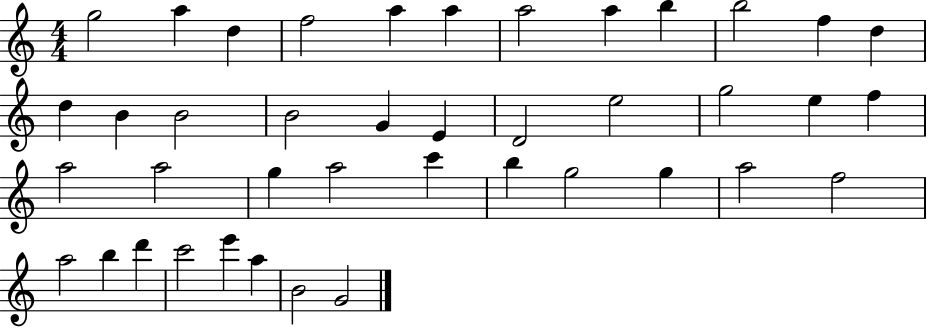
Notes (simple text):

G5/h A5/q D5/q F5/h A5/q A5/q A5/h A5/q B5/q B5/h F5/q D5/q D5/q B4/q B4/h B4/h G4/q E4/q D4/h E5/h G5/h E5/q F5/q A5/h A5/h G5/q A5/h C6/q B5/q G5/h G5/q A5/h F5/h A5/h B5/q D6/q C6/h E6/q A5/q B4/h G4/h